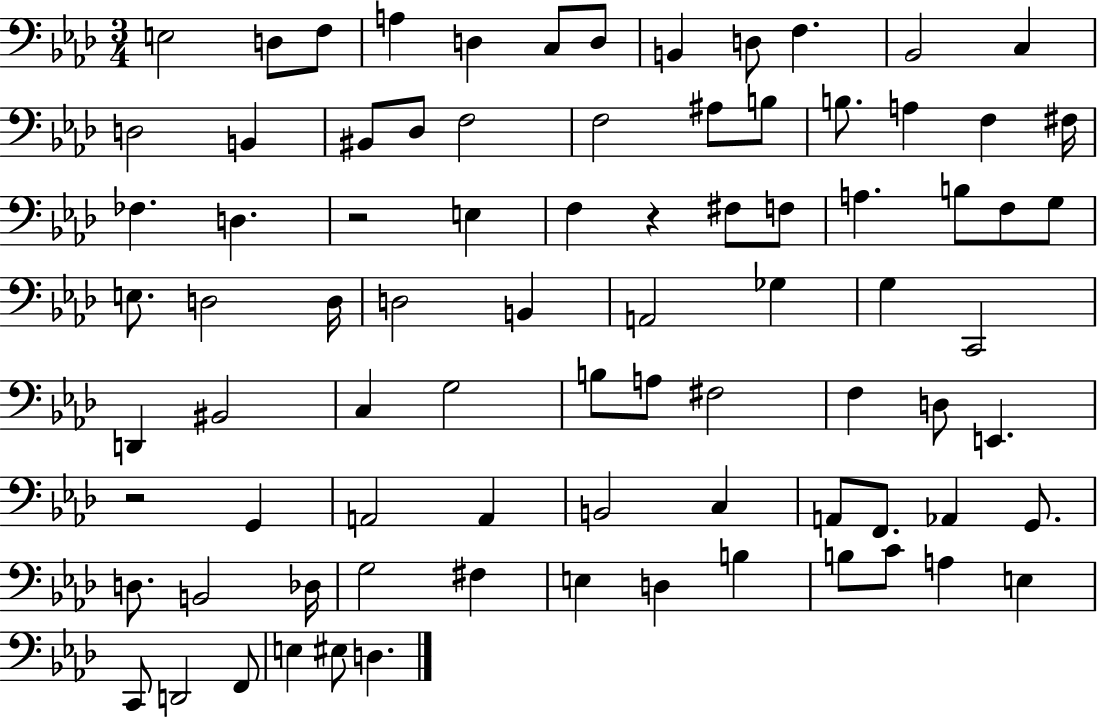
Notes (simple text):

E3/h D3/e F3/e A3/q D3/q C3/e D3/e B2/q D3/e F3/q. Bb2/h C3/q D3/h B2/q B#2/e Db3/e F3/h F3/h A#3/e B3/e B3/e. A3/q F3/q F#3/s Fb3/q. D3/q. R/h E3/q F3/q R/q F#3/e F3/e A3/q. B3/e F3/e G3/e E3/e. D3/h D3/s D3/h B2/q A2/h Gb3/q G3/q C2/h D2/q B#2/h C3/q G3/h B3/e A3/e F#3/h F3/q D3/e E2/q. R/h G2/q A2/h A2/q B2/h C3/q A2/e F2/e. Ab2/q G2/e. D3/e. B2/h Db3/s G3/h F#3/q E3/q D3/q B3/q B3/e C4/e A3/q E3/q C2/e D2/h F2/e E3/q E#3/e D3/q.